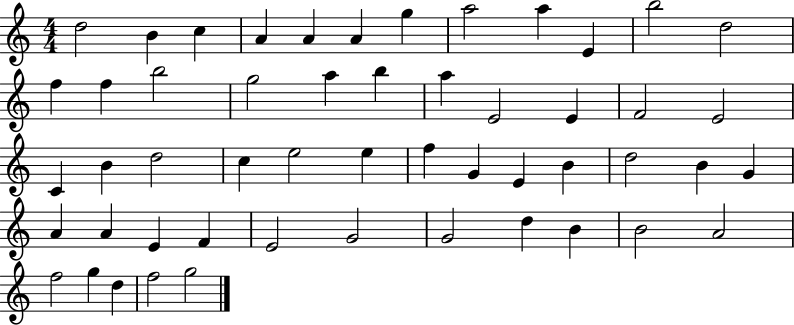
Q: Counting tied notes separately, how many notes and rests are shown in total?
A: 52